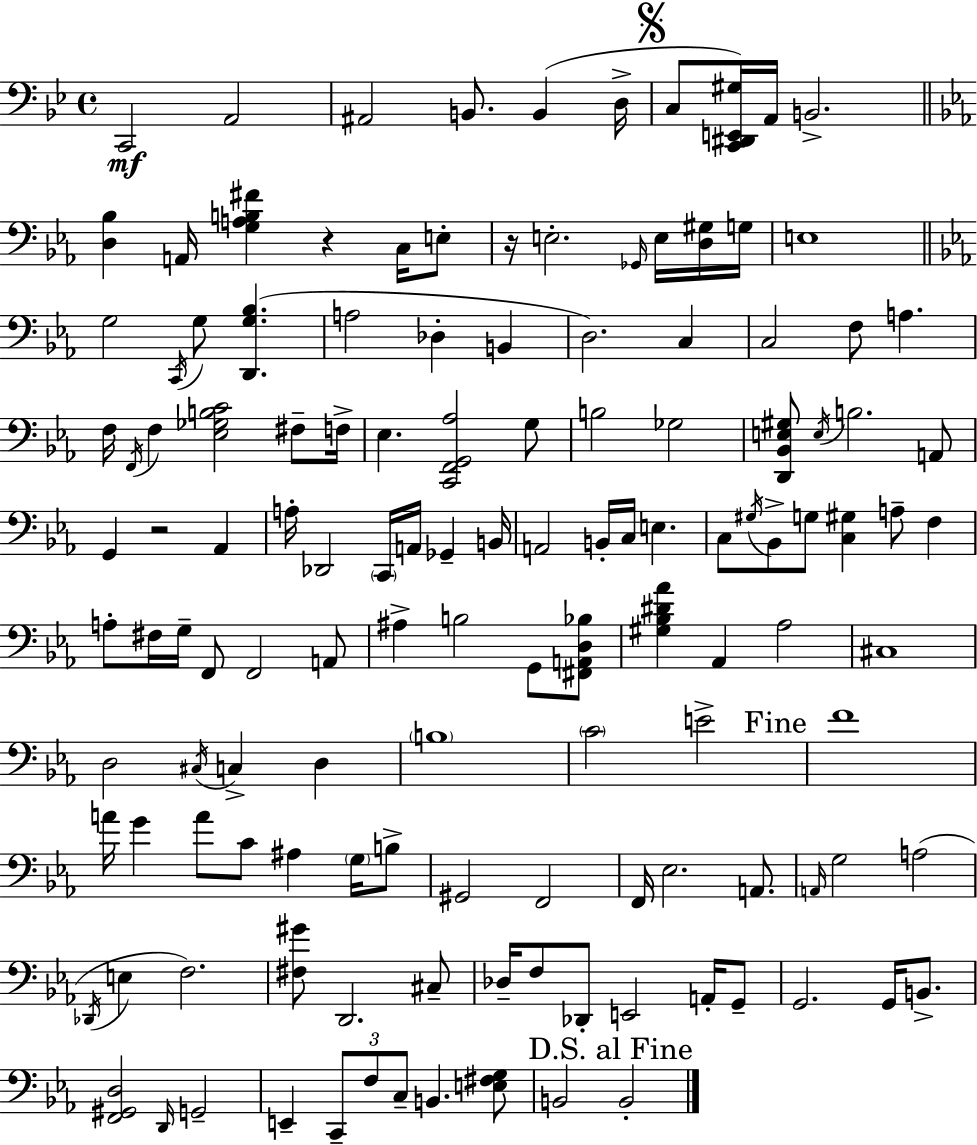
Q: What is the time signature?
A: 4/4